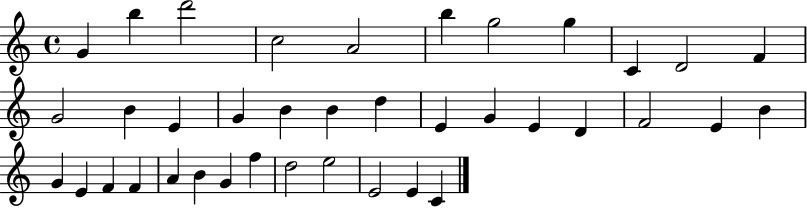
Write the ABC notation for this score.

X:1
T:
M:C
L:1/8
K:C
G2 b2 d'4 | c4 A4 | b2 g4 g2 | C2 D4 F2 |
G4 B2 E2 | G2 B2 B2 d2 | E2 G2 E2 D2 | F4 E2 B2 |
G2 E2 F2 F2 | A2 B2 G2 f2 | d4 e4 | E4 E2 C2 |]